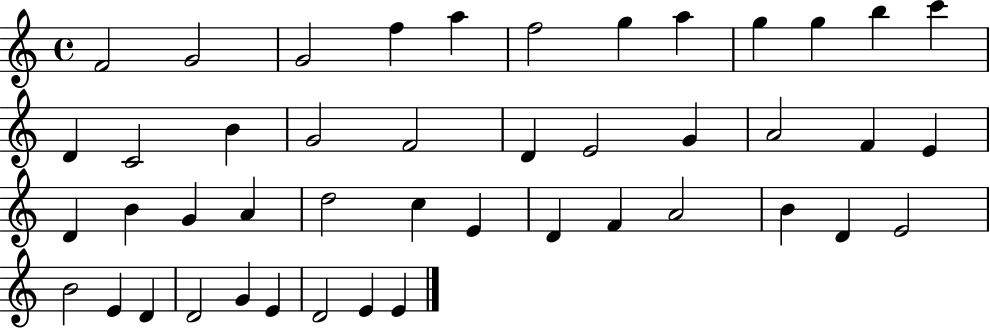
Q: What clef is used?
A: treble